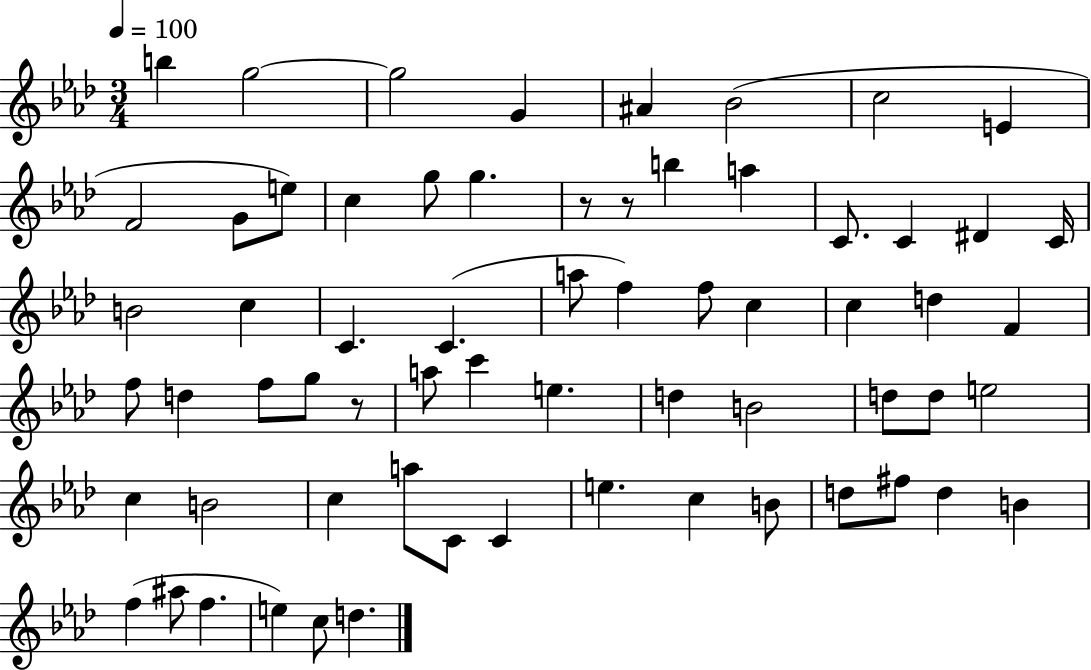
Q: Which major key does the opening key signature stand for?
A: Ab major